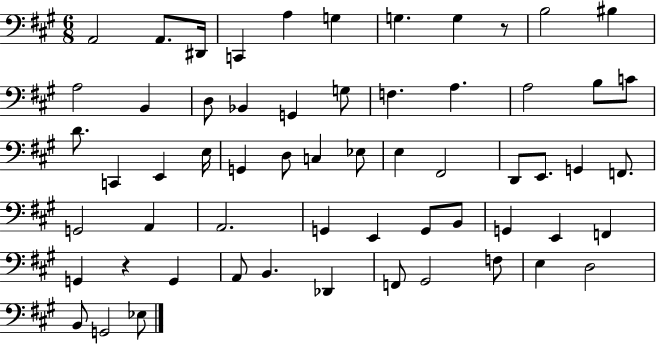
{
  \clef bass
  \numericTimeSignature
  \time 6/8
  \key a \major
  a,2 a,8. dis,16 | c,4 a4 g4 | g4. g4 r8 | b2 bis4 | \break a2 b,4 | d8 bes,4 g,4 g8 | f4. a4. | a2 b8 c'8 | \break d'8. c,4 e,4 e16 | g,4 d8 c4 ees8 | e4 fis,2 | d,8 e,8. g,4 f,8. | \break g,2 a,4 | a,2. | g,4 e,4 g,8 b,8 | g,4 e,4 f,4 | \break g,4 r4 g,4 | a,8 b,4. des,4 | f,8 gis,2 f8 | e4 d2 | \break b,8 g,2 ees8 | \bar "|."
}